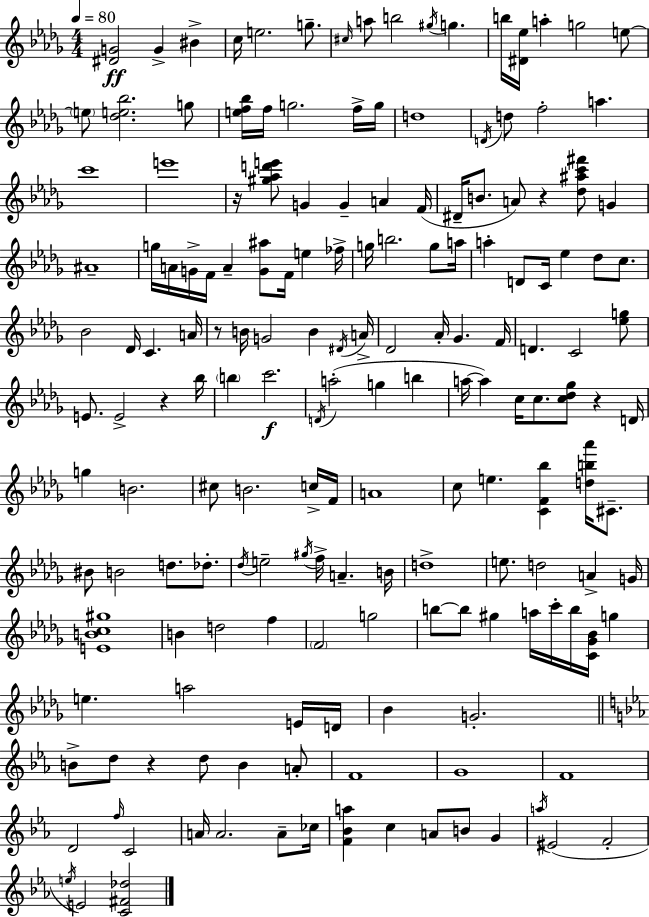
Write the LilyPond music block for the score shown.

{
  \clef treble
  \numericTimeSignature
  \time 4/4
  \key bes \minor
  \tempo 4 = 80
  <dis' g'>2\ff g'4-> bis'4-> | c''16 e''2. g''8.-- | \grace { cis''16 } a''8 b''2 \acciaccatura { gis''16 } g''4. | b''16 <dis' ees''>16 a''4-. g''2 e''8~ | \break \parenthesize e''8 <des'' e'' bes''>2. g''8 | <e'' f'' bes''>16 f''16 g''2. f''16-> g''16 | d''1 | \acciaccatura { d'16 } d''8 f''2-. a''4. | \break c'''1 | e'''1 | r16 <gis'' aes'' d''' e'''>8 g'4 g'4-- a'4 f'16( | dis'16-- b'8. a'8) r4 <des'' ais'' c''' fis'''>8 g'4 | \break ais'1-- | g''16 a'16 g'16-> f'16 a'4-- <g' ais''>8 f'16 e''4 fes''16-> | g''16 b''2. g''8 a''16 | a''4-. d'8 c'16 ees''4 des''8 c''8. | \break bes'2 des'16 c'4. a'16 | r8 b'16 g'2 b'4 \acciaccatura { dis'16 } a'16-> | des'2 aes'16-. ges'4. f'16 | d'4. c'2 <ees'' g''>8 | \break e'8. e'2-> r4 bes''16 | \parenthesize b''4 c'''2.\f | \acciaccatura { d'16 }( a''2-. g''4 b''4 | a''16~ a''4) c''16 c''8. <c'' des'' ges''>8 r4 d'16 | \break g''4 b'2. | cis''8 b'2. c''16-> f'16 | a'1 | c''8 e''4. <c' f' bes''>4 <d'' b'' aes'''>16 cis'8.-- | \break bis'8 b'2 d''8. des''8.-. | \acciaccatura { des''16 } e''2-- \acciaccatura { gis''16 } f''16-> a'4.-- b'16 | d''1-> | e''8. d''2 a'4-> g'16 | \break <e' b' c'' gis''>1 | b'4 d''2 f''4 | \parenthesize f'2 g''2 | b''8~ b''8 gis''4 a''16 c'''16-. b''16 <c' ges' bes'>16 g''4 | \break e''4. a''2 e'16 d'16 | bes'4 g'2.-. | \bar "||" \break \key c \minor b'8-> d''8 r4 d''8 b'4 a'8-. | f'1 | g'1 | f'1 | \break d'2 \grace { f''16 } c'2 | a'16 a'2. a'8-- ces''16 | <f' bes' a''>4 c''4 a'8 b'8 g'4 | \acciaccatura { a''16 } eis'2( f'2-. | \break \acciaccatura { e''16 }) e'2 <c' fis' des''>2 | \bar "|."
}